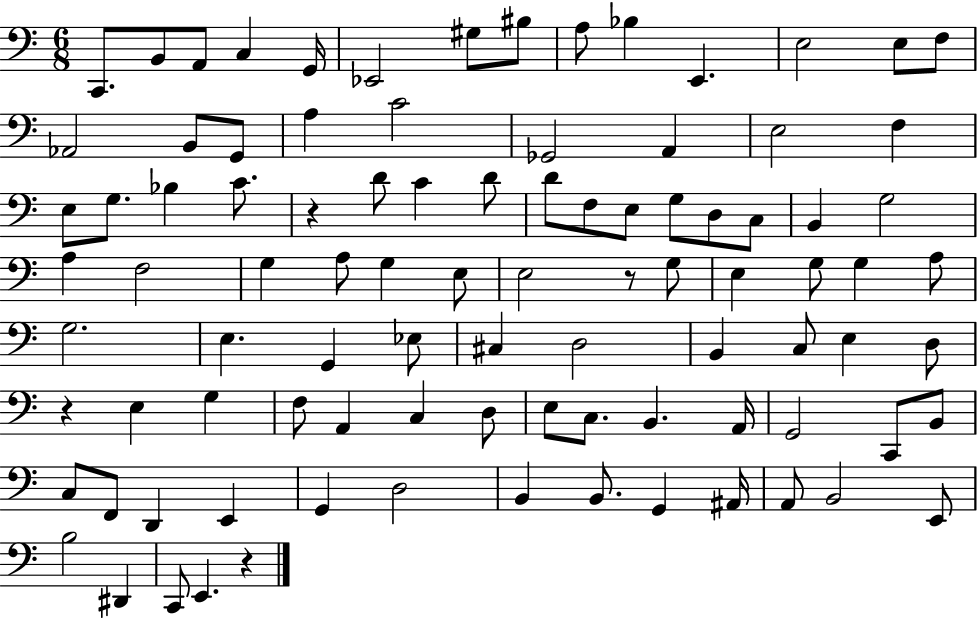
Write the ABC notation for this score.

X:1
T:
M:6/8
L:1/8
K:C clef=bass
C,,3/2 B,, A,, C,2 G,,/2 | _E,,4 ^G, ^B, | A, _B,2 E,,3 | E,4 E, F, |
_A,,4 B,, G,, | A,2 C4 | _G,,4 A,,2 | E,4 F,2 |
E, G,3/2 _B,2 C3/2 | z2 D C2 D | D F, E, G, D, C, | B,,2 G,4 |
A,2 F,4 | G,2 A, G,2 E, | E,4 z G, | E,2 G, G,2 A, |
G,6 | E,3 G,,2 _E, | ^C,2 D,4 | B,,2 C, E,2 D, |
z2 E,2 G,2 | F, A,,2 C,2 D, | E, C,3/2 B,,3 A,,/2 | G,,4 C,, B,, |
C, F,, D,,2 E,,2 | G,,2 D,4 | B,,2 B,,3/2 G,,2 ^A,,/2 | A,, B,,4 E,, |
B,4 ^D,,2 | C,, E,,3 z2 |]